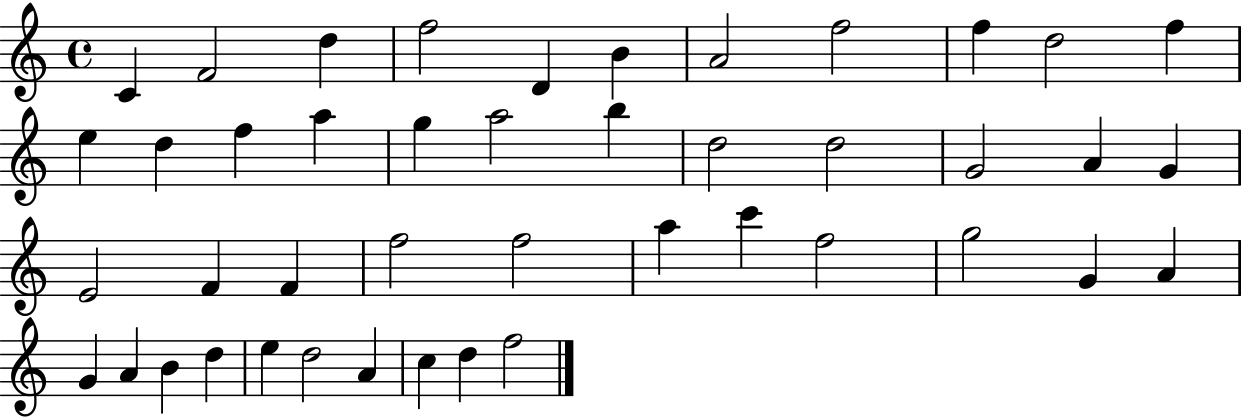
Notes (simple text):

C4/q F4/h D5/q F5/h D4/q B4/q A4/h F5/h F5/q D5/h F5/q E5/q D5/q F5/q A5/q G5/q A5/h B5/q D5/h D5/h G4/h A4/q G4/q E4/h F4/q F4/q F5/h F5/h A5/q C6/q F5/h G5/h G4/q A4/q G4/q A4/q B4/q D5/q E5/q D5/h A4/q C5/q D5/q F5/h